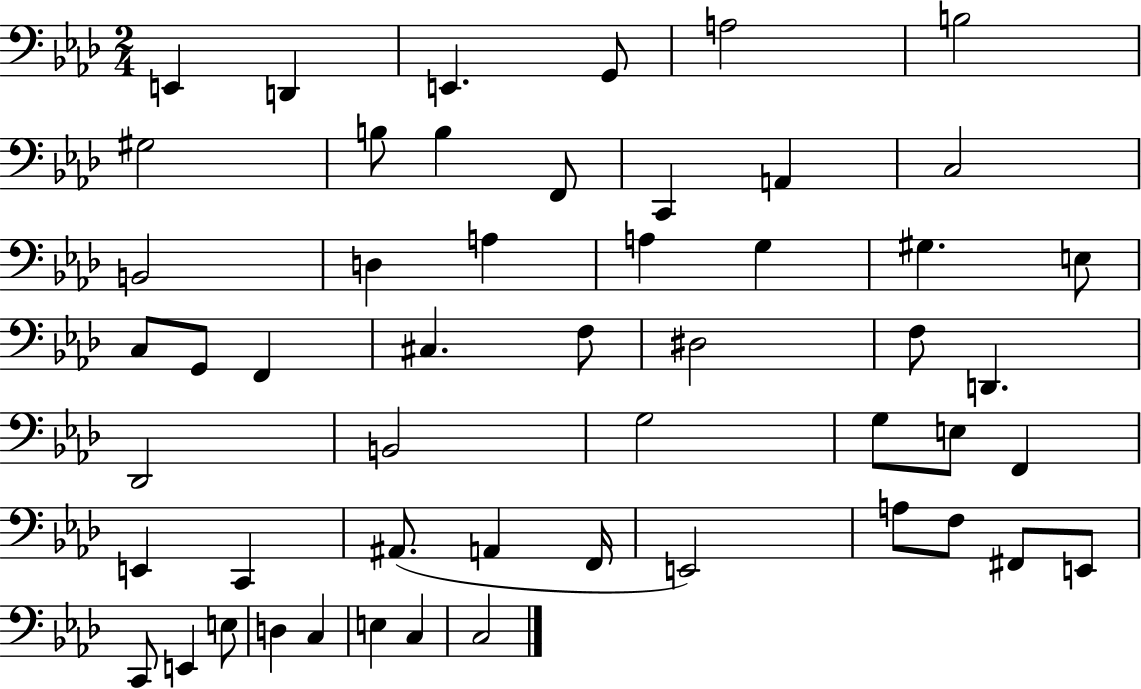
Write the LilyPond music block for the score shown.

{
  \clef bass
  \numericTimeSignature
  \time 2/4
  \key aes \major
  e,4 d,4 | e,4. g,8 | a2 | b2 | \break gis2 | b8 b4 f,8 | c,4 a,4 | c2 | \break b,2 | d4 a4 | a4 g4 | gis4. e8 | \break c8 g,8 f,4 | cis4. f8 | dis2 | f8 d,4. | \break des,2 | b,2 | g2 | g8 e8 f,4 | \break e,4 c,4 | ais,8.( a,4 f,16 | e,2) | a8 f8 fis,8 e,8 | \break c,8 e,4 e8 | d4 c4 | e4 c4 | c2 | \break \bar "|."
}